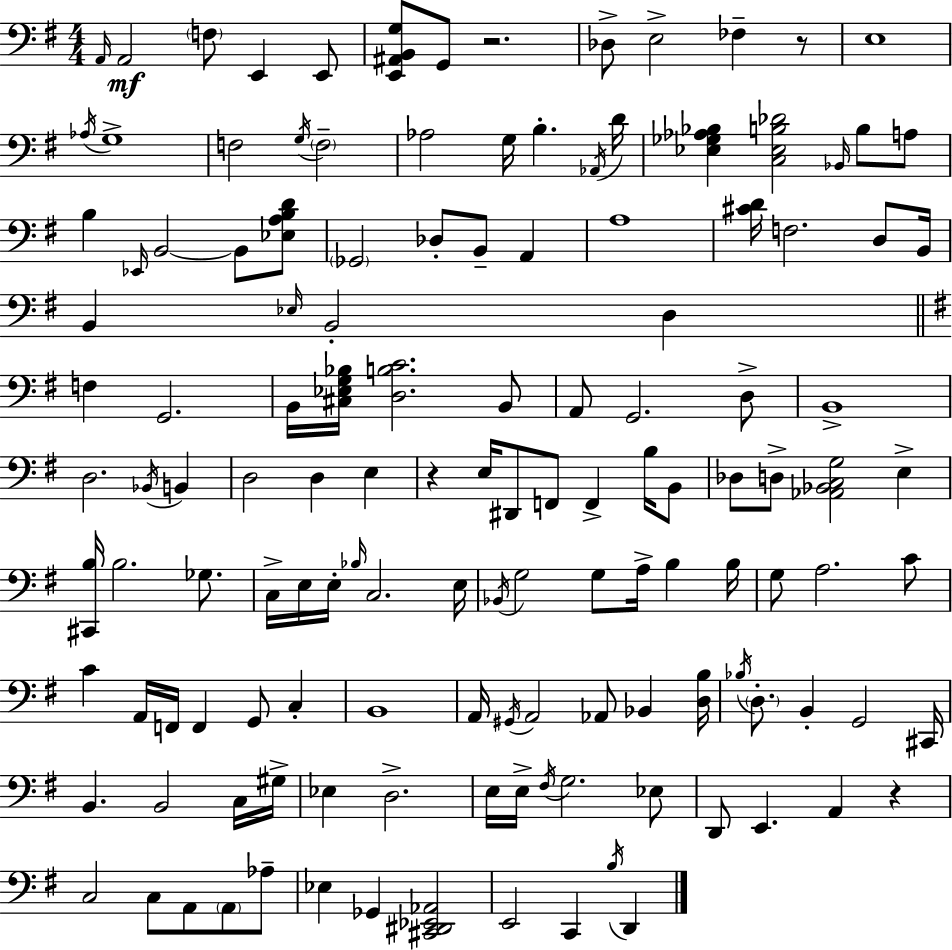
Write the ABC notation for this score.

X:1
T:
M:4/4
L:1/8
K:G clef=bass
{A,,/2} !mf!A,,4 =F, E,,2 E,, | [E,,^A,,B,,G,] G,, z6 | !accent!_D, !accent!E,4 !tenuto!_F,2 z | E,8 |
{/_A,/2} !accent!G,8 | =F,4 {/G,/2} !tenuto!=F,4 | _A,4 G,/2 .B,3 {/_A,,/2} D/2 | [_E,_G,_A,_B,]2 [C,_E,=B,_D]4 {_B,,/2} =B, =A, |
B,2 {_E,,/2} B,,4- B,, [_E,A,B,D] | _G,,4 ._D, !tenuto!B,, A,,2 | A,8 | [^CD]/2 =F,6 D, B,,/2 |
B,,2 {_E,/2} .B,,4 D,2 ||
K:G clef=bass
=F,2 G,,6 | B,,/2 [^C,_E,G,_B,]/2 [D,=B,=C]6 =B,, | A,, G,,6 !accent!D, | !accent!B,,8 |
D,6 {/_B,,/2} =B,,2 | D,4 D,2 E,2 | z2 E,/2 ^D,, =F,, !accent!=F,,2 B,/2 B,, | _D, !accent!=D, [_A,,_B,,C,G,]4 !accent!E,2 |
[^C,,B,]/2 B,6 _G,3/2 | !accent!C,/2 E,/2 .E,/2 {_B,/2} C,6 E,/2 | {/_B,,/2} G,4 G, !accent!A,/2 =B,2 =B,/2 | G, A,6 C |
C2 A,,/2 =F,,/2 =F,,2 G,, .C,2 | B,,8 | A,,/2 {/^G,,/2} A,,4 _A,, _B,,2 [D,=B,]/2 | {/_B,/2} .D,3/2 .=B,,2 G,,4 ^C,,/2 |
B,,3 B,,4 C,/2 !accent!^G,/2 | _E,2 !accent!D,6 | E,/2 !accent!E,/2 {/F,/2} G,6 _E, | D,, E,,3 A,,2 z2 |
C,4 C, A,, A,, !tenuto!_A, | _E,2 _G,,2 [^C,,^D,,_E,,_A,,]4 | E,,4 C,,2 {/B,/2} D,,2 |]